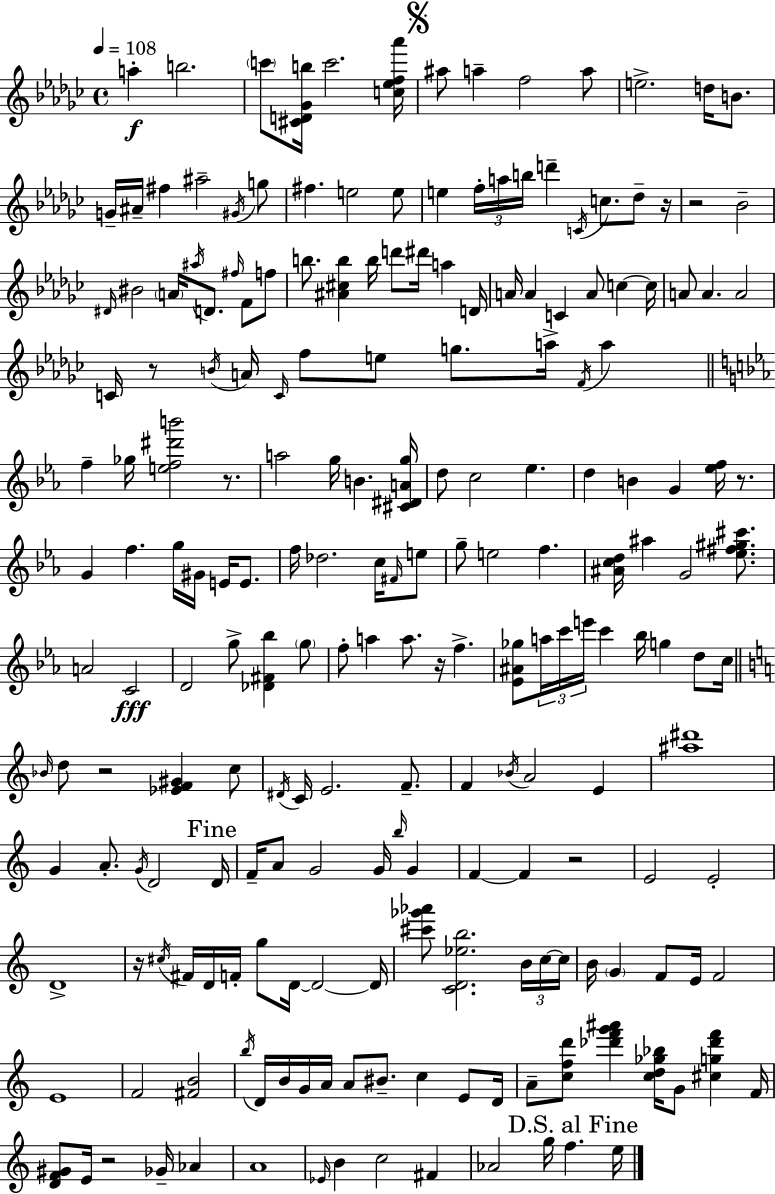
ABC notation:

X:1
T:
M:C
L:1/8
Q:1/4=108
K:Ebm
!f!.=a2 =b6 | =c' [^C=DG=b]/2 =c'6 [=cefa']/2 !segno!| ^a !tenuto!=a2 f4 =a | !accent!=e6 =d/2 =B3/2 |
!tenuto!=G/2 !tenuto!^A/2 ^f2 !tenuto!^a4 {/^G/2} =g | ^f3 =e4 =e | =e2 (3.f/2 =a/2 =b/2 !tenuto!=d'2 {/=C/2} =c3/2 !tenuto!_d z/2 | z4 !tenuto!B4 |
{^D/2} ^B4 =A/2 {/^a/2} =D3/2 {^f/2} =F =f | =b3/2 [^A^c=b]2 =b/2 =d' ^d'/2 =a2 =D/2 | =A/2 =A2 =C2 =A =c2- =c/2 | =A =A3 =A4 |
=C/2 z {/=B/2} =A/2 {=C/2} f =e =g3/2 !accent!=a/2 {/F/2} =a2 ||
K:Cm
!tenuto!f2 _g/2 [=ef^d'=b']4 z3/2 | =a4 g/2 =B3 [^C^D=Ag]/2 | d c4 e3 | d2 =B2 G2 [ef]/2 z3/2 |
G2 f3 g/2 ^G/2 =E/2 =E3/2 | f/2 _d6 c/2 {^F/2} =e | !tenuto!g =e4 f3 | [^Acd]/2 ^a2 G4 [e^f^g^c']3/2 |
=A4 !fff!C4 | D4 !accent!g [_D^Fb]2 g | .f =a2 =a3/2 z/2 !accent!f3 | [E^A_g] (3=a/2 c'/2 =e'/2 c'2 b/2 =g2 d c/2 ||
K:C
{_B/2} d z4 [_EF^G]2 c | {/^D/2} C/2 E6 !tenuto!F3/2 | F2 {/_B/2} A4 E2 | [^a^d']8 |
G2 .A3/2 {/G/2} D4 D/2 "^Fine"| !tenuto!F/2 A G4 G/2 {b/2} G2 | F2- F2 z4 | E4 .E4 |
!accent!D8 | z/2 {/^c/2} ^F/2 D/2 .=F/2 g D/2- D4- D/2 | [^c'_g'_a'] [=CD_eb]6 (3B/2 =c/2- =c/2 | B/2 G2 F E/2 F4 |
E8 | F4 [^FB]4 | {/b/2} D/2 B/2 G/2 A/2 A !tenuto!^B3/2 c2 E D/2 | !tenuto!A [cfd'] [_d'f'g'^a']2 [c=d_g_b]/2 =G [^c=g_d'f']2 F/2 |
[DF^G] E/2 z4 !tenuto!_G/2 _A2 | A8 | {_E/2} B2 c4 ^F2 | _A4 g/2 f3 e/2 "^D.S. al Fine"|]